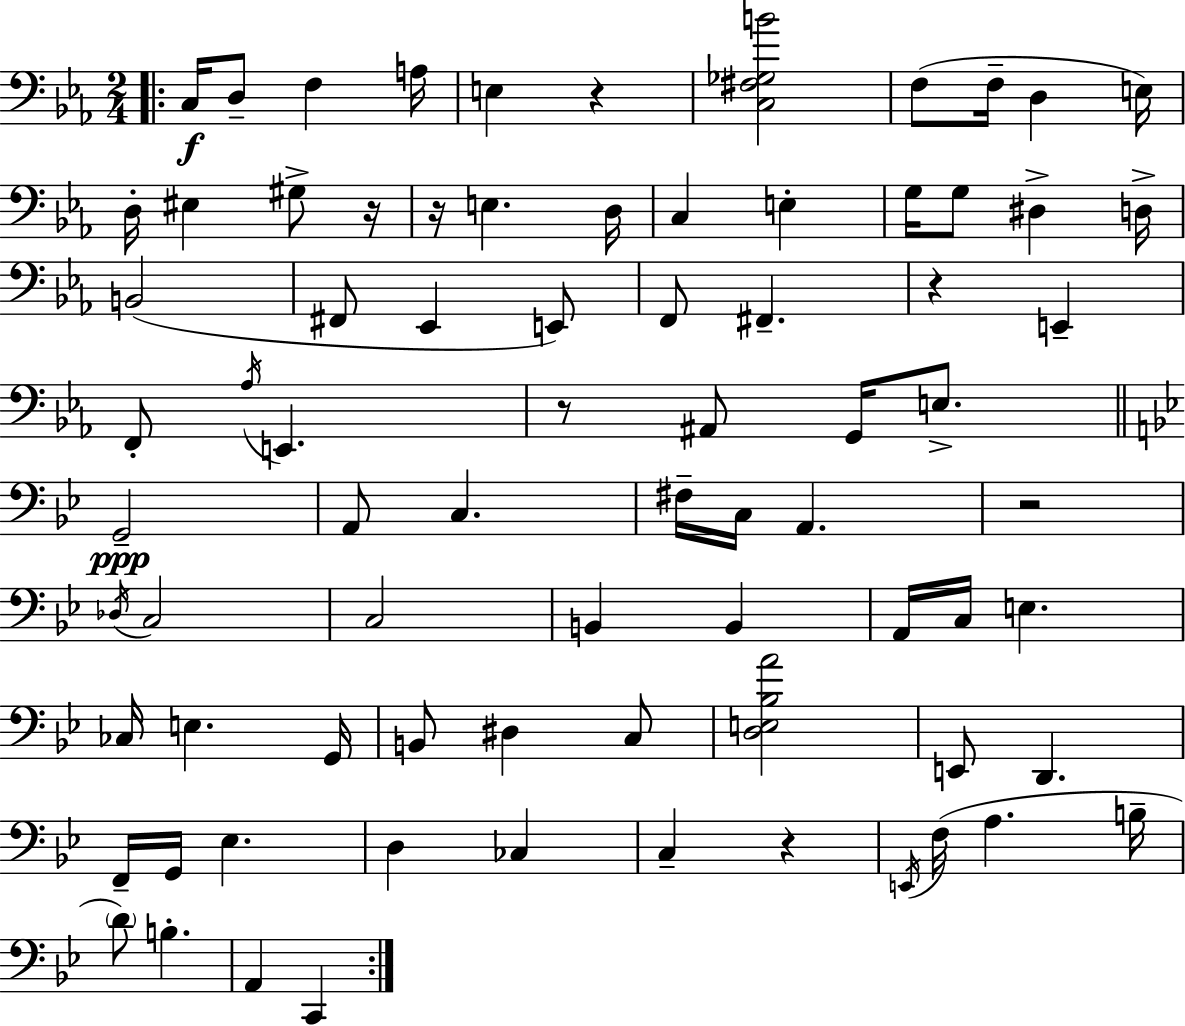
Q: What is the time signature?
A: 2/4